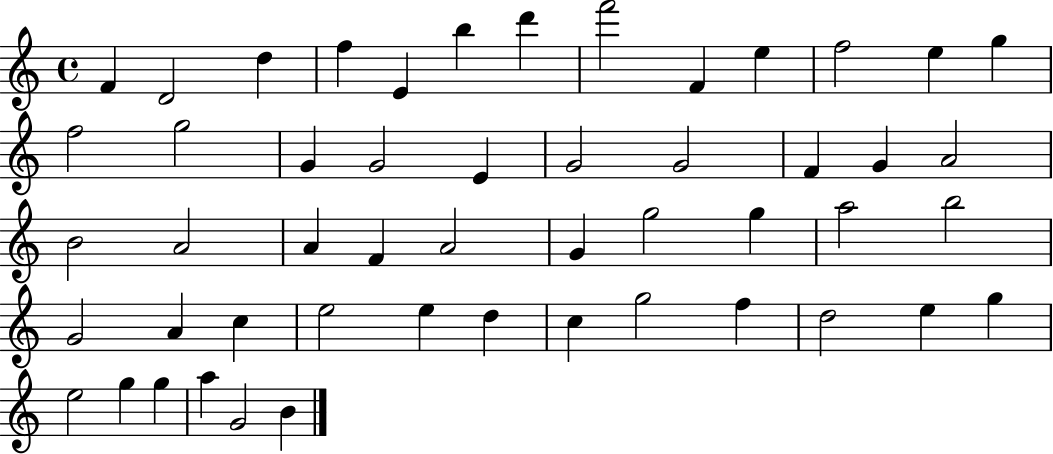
F4/q D4/h D5/q F5/q E4/q B5/q D6/q F6/h F4/q E5/q F5/h E5/q G5/q F5/h G5/h G4/q G4/h E4/q G4/h G4/h F4/q G4/q A4/h B4/h A4/h A4/q F4/q A4/h G4/q G5/h G5/q A5/h B5/h G4/h A4/q C5/q E5/h E5/q D5/q C5/q G5/h F5/q D5/h E5/q G5/q E5/h G5/q G5/q A5/q G4/h B4/q